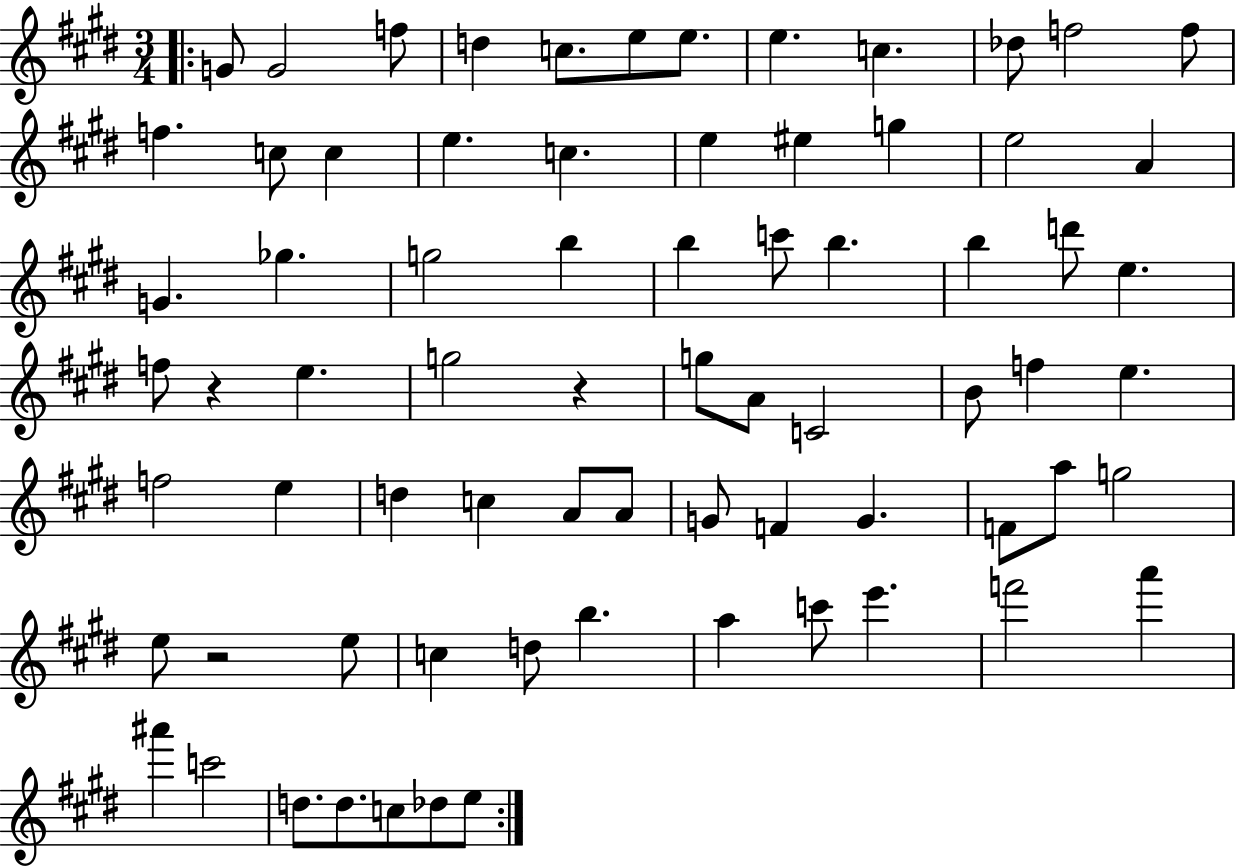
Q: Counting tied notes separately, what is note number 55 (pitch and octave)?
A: E5